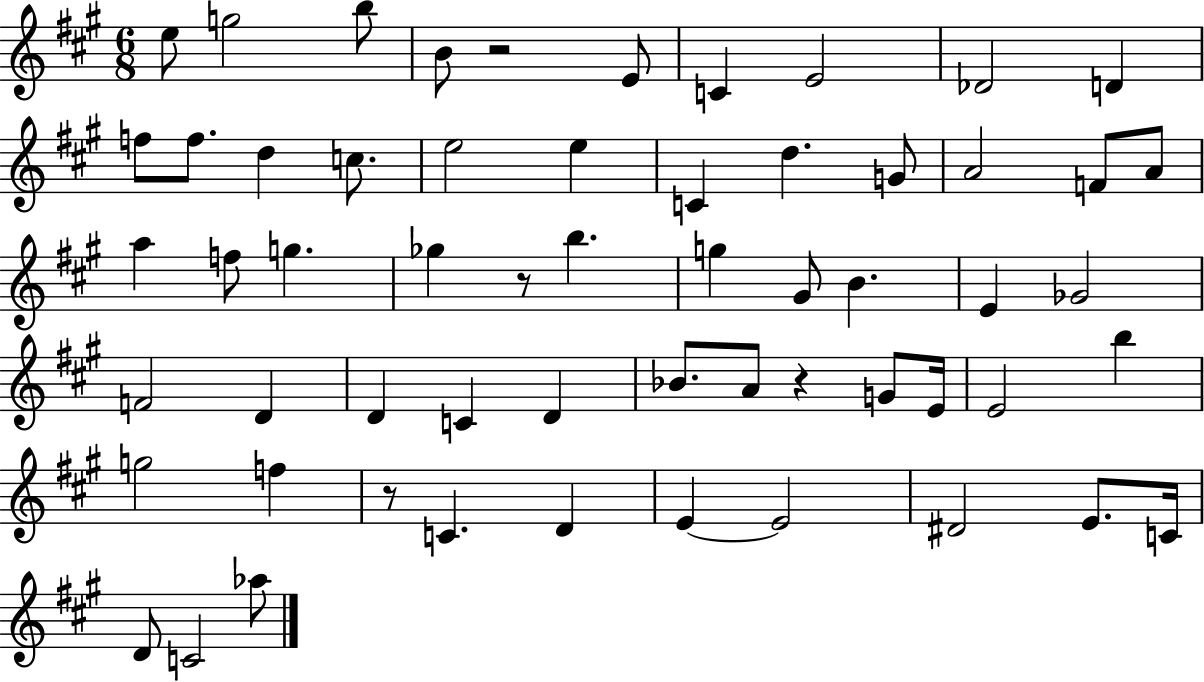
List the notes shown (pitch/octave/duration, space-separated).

E5/e G5/h B5/e B4/e R/h E4/e C4/q E4/h Db4/h D4/q F5/e F5/e. D5/q C5/e. E5/h E5/q C4/q D5/q. G4/e A4/h F4/e A4/e A5/q F5/e G5/q. Gb5/q R/e B5/q. G5/q G#4/e B4/q. E4/q Gb4/h F4/h D4/q D4/q C4/q D4/q Bb4/e. A4/e R/q G4/e E4/s E4/h B5/q G5/h F5/q R/e C4/q. D4/q E4/q E4/h D#4/h E4/e. C4/s D4/e C4/h Ab5/e